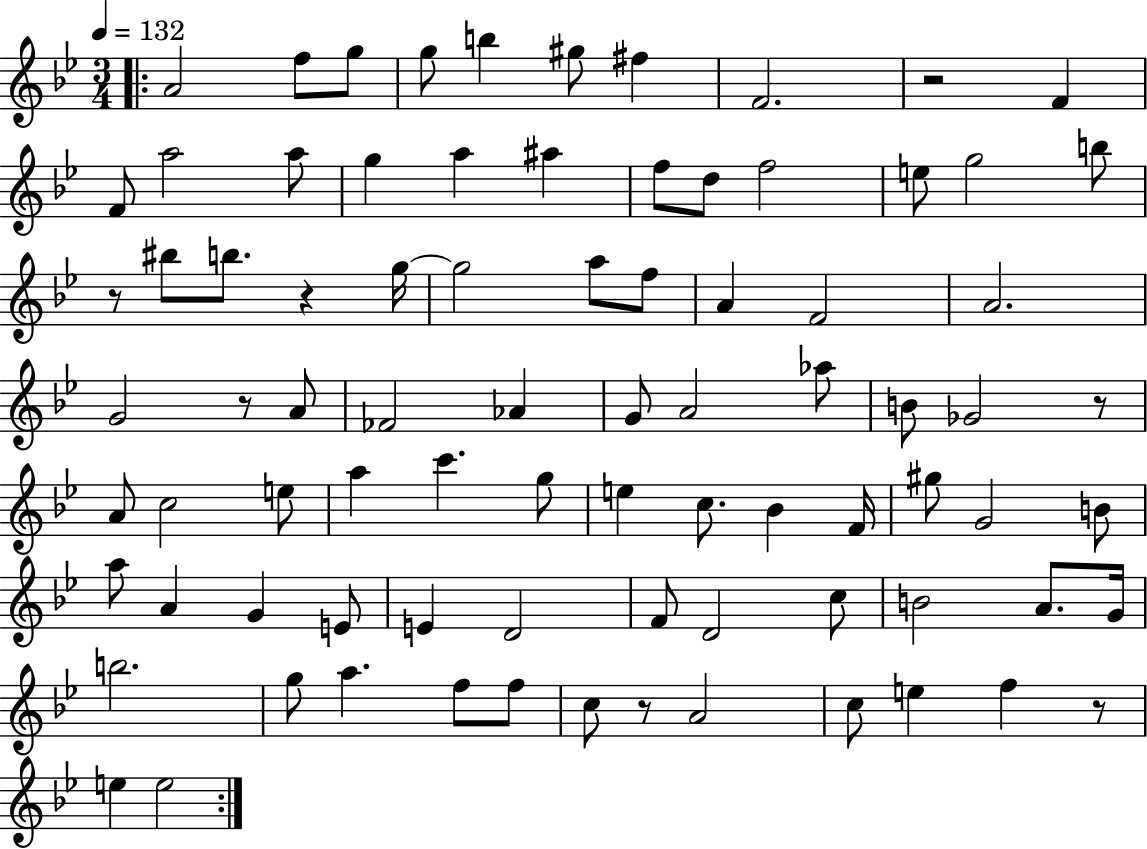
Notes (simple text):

A4/h F5/e G5/e G5/e B5/q G#5/e F#5/q F4/h. R/h F4/q F4/e A5/h A5/e G5/q A5/q A#5/q F5/e D5/e F5/h E5/e G5/h B5/e R/e B#5/e B5/e. R/q G5/s G5/h A5/e F5/e A4/q F4/h A4/h. G4/h R/e A4/e Fb4/h Ab4/q G4/e A4/h Ab5/e B4/e Gb4/h R/e A4/e C5/h E5/e A5/q C6/q. G5/e E5/q C5/e. Bb4/q F4/s G#5/e G4/h B4/e A5/e A4/q G4/q E4/e E4/q D4/h F4/e D4/h C5/e B4/h A4/e. G4/s B5/h. G5/e A5/q. F5/e F5/e C5/e R/e A4/h C5/e E5/q F5/q R/e E5/q E5/h